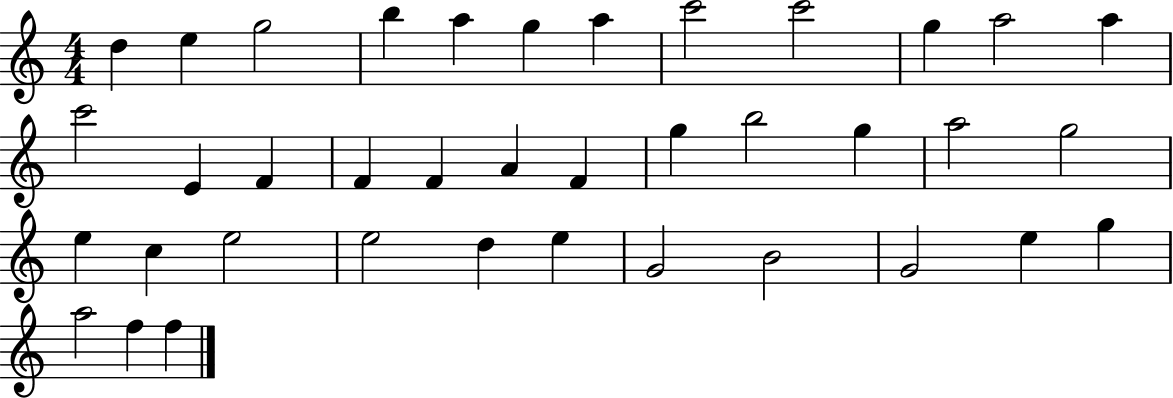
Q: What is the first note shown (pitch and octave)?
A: D5